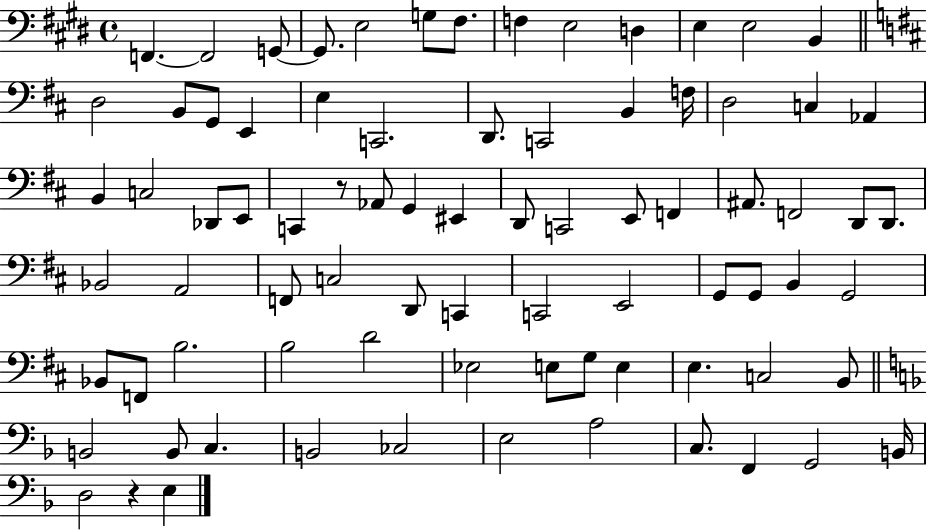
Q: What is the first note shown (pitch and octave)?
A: F2